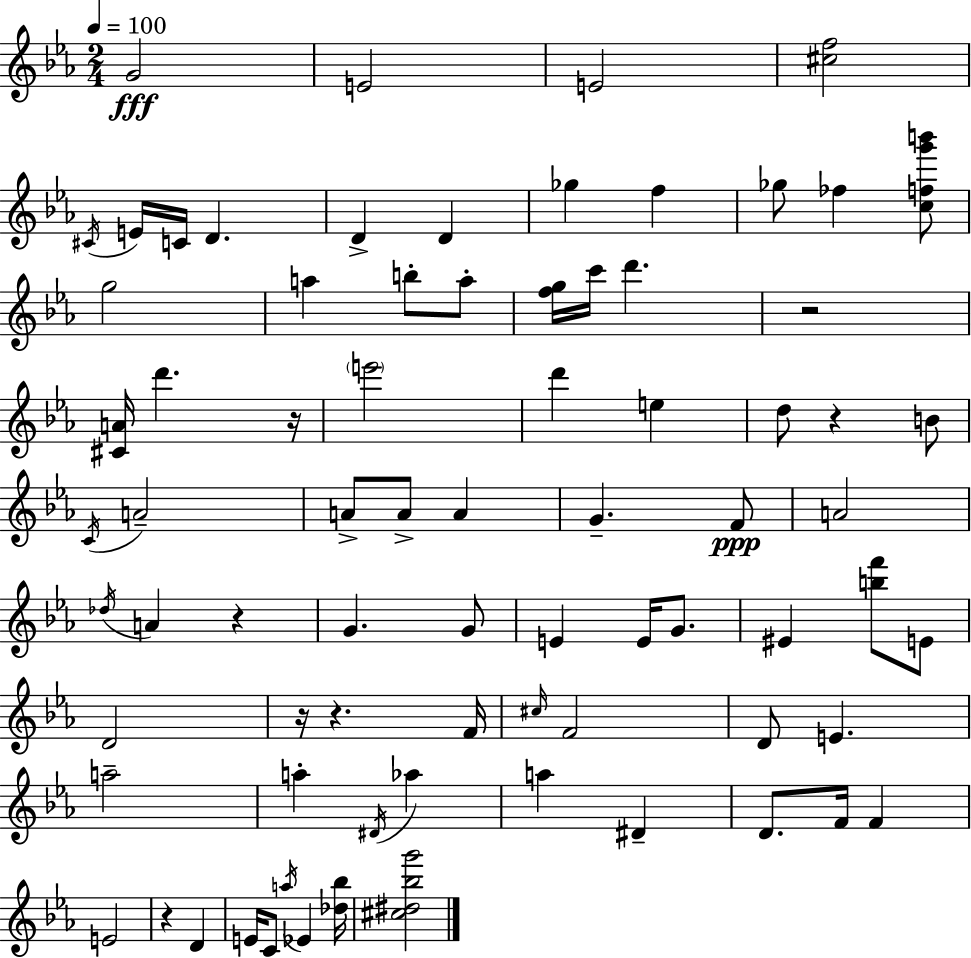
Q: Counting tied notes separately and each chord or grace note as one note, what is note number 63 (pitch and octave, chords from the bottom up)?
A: E4